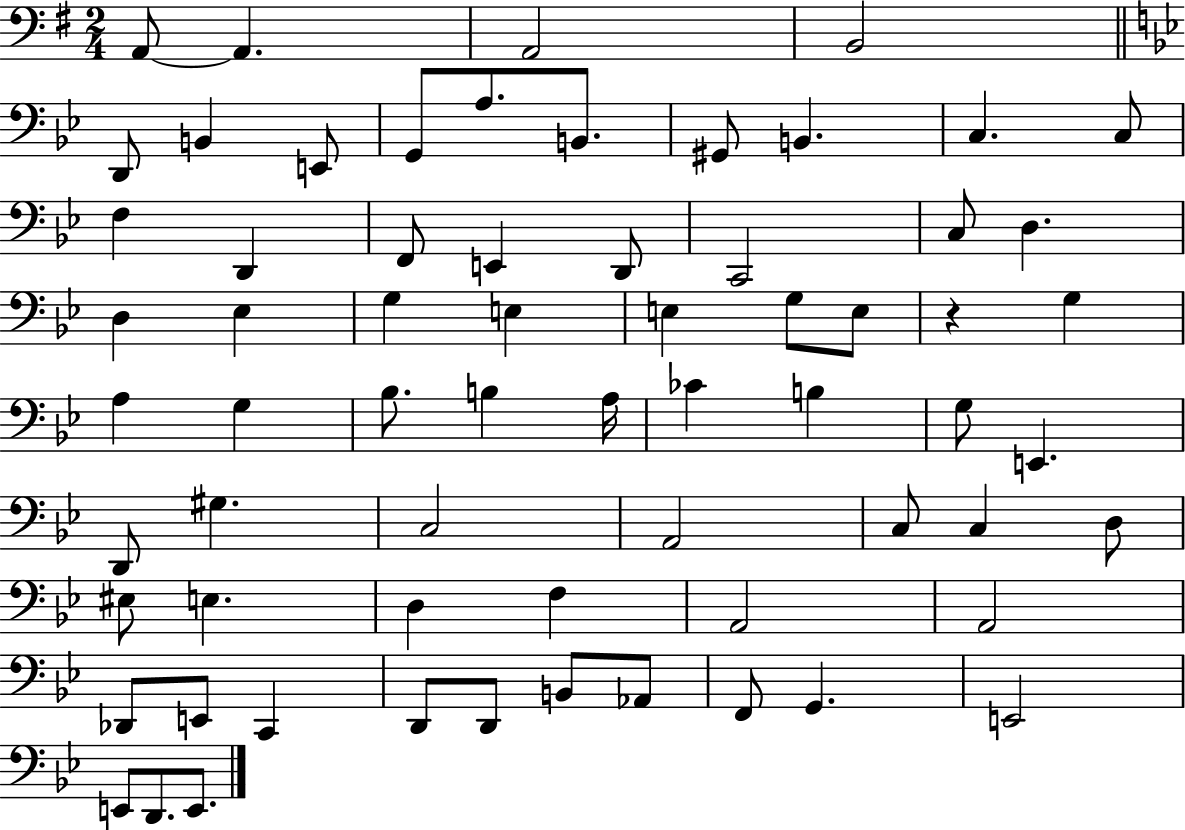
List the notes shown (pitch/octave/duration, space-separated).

A2/e A2/q. A2/h B2/h D2/e B2/q E2/e G2/e A3/e. B2/e. G#2/e B2/q. C3/q. C3/e F3/q D2/q F2/e E2/q D2/e C2/h C3/e D3/q. D3/q Eb3/q G3/q E3/q E3/q G3/e E3/e R/q G3/q A3/q G3/q Bb3/e. B3/q A3/s Cb4/q B3/q G3/e E2/q. D2/e G#3/q. C3/h A2/h C3/e C3/q D3/e E#3/e E3/q. D3/q F3/q A2/h A2/h Db2/e E2/e C2/q D2/e D2/e B2/e Ab2/e F2/e G2/q. E2/h E2/e D2/e. E2/e.